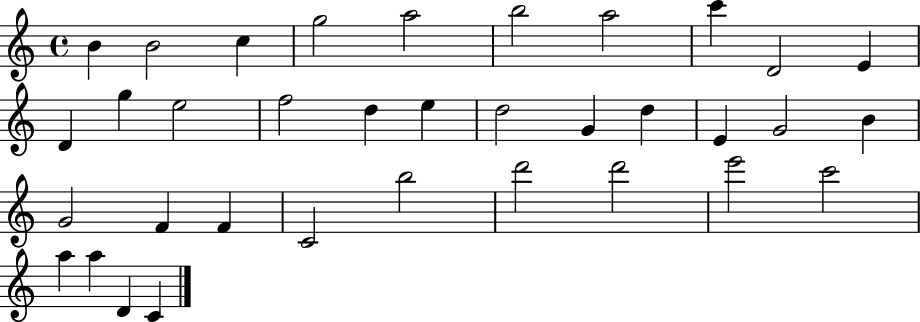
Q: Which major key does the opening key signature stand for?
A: C major